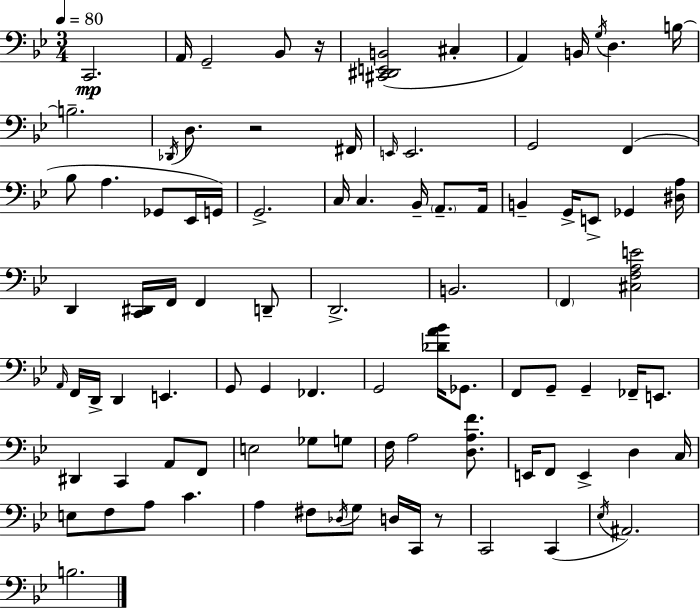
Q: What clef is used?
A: bass